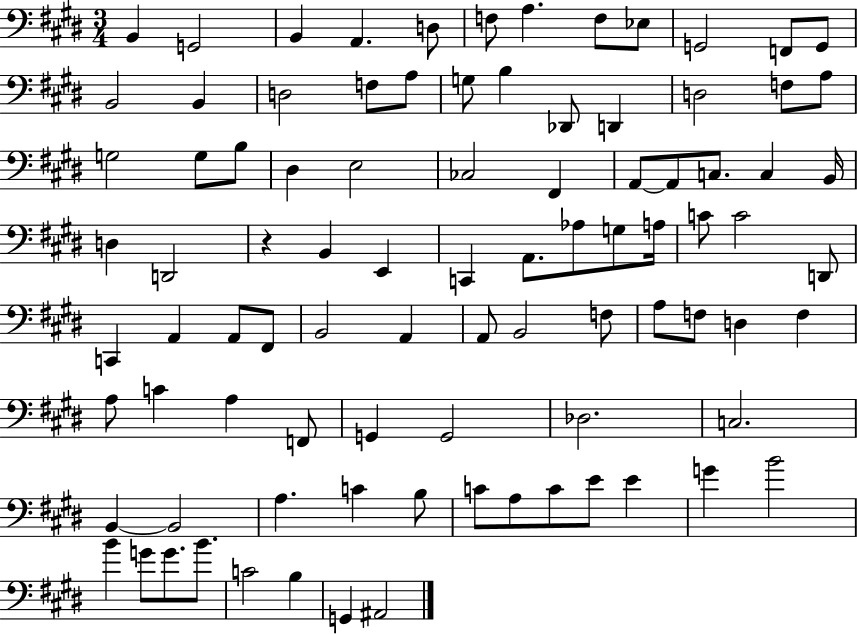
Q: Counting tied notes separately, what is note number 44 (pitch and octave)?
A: G3